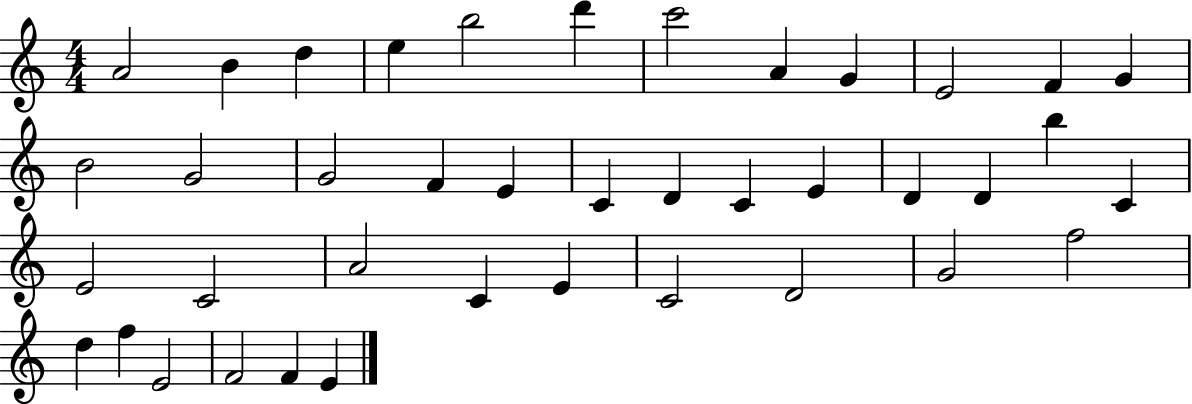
A4/h B4/q D5/q E5/q B5/h D6/q C6/h A4/q G4/q E4/h F4/q G4/q B4/h G4/h G4/h F4/q E4/q C4/q D4/q C4/q E4/q D4/q D4/q B5/q C4/q E4/h C4/h A4/h C4/q E4/q C4/h D4/h G4/h F5/h D5/q F5/q E4/h F4/h F4/q E4/q